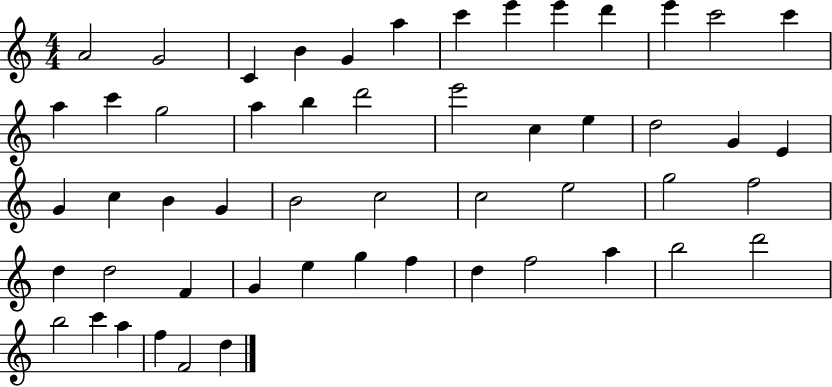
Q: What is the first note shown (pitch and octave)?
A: A4